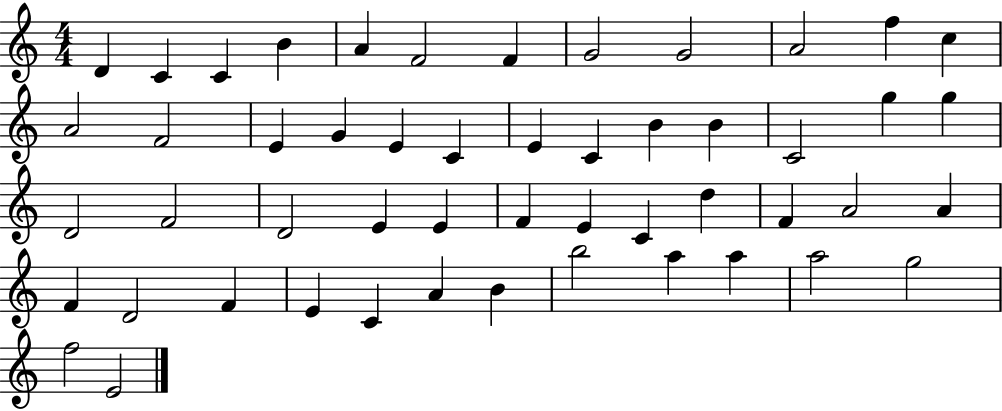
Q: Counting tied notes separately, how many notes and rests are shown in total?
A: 51